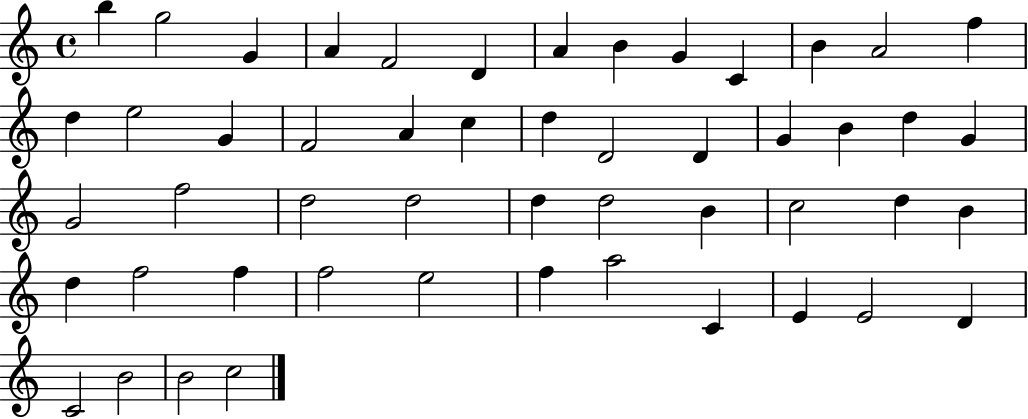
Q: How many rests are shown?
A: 0